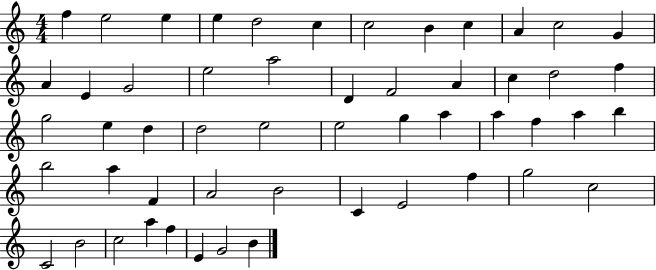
{
  \clef treble
  \numericTimeSignature
  \time 4/4
  \key c \major
  f''4 e''2 e''4 | e''4 d''2 c''4 | c''2 b'4 c''4 | a'4 c''2 g'4 | \break a'4 e'4 g'2 | e''2 a''2 | d'4 f'2 a'4 | c''4 d''2 f''4 | \break g''2 e''4 d''4 | d''2 e''2 | e''2 g''4 a''4 | a''4 f''4 a''4 b''4 | \break b''2 a''4 f'4 | a'2 b'2 | c'4 e'2 f''4 | g''2 c''2 | \break c'2 b'2 | c''2 a''4 f''4 | e'4 g'2 b'4 | \bar "|."
}